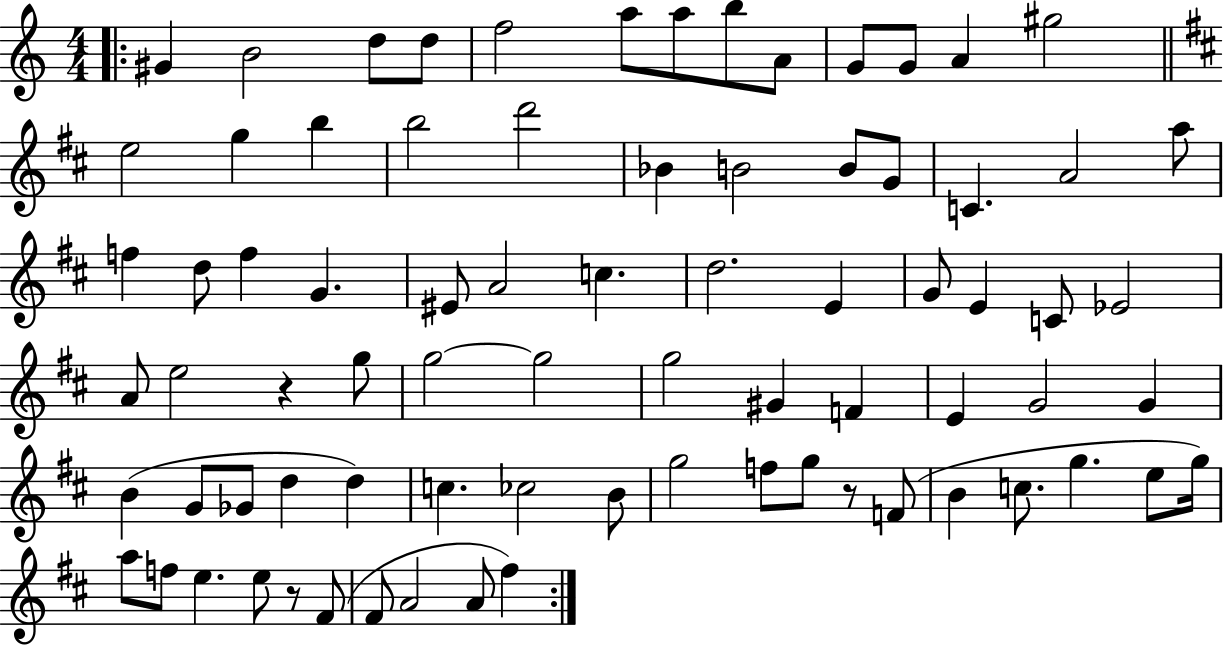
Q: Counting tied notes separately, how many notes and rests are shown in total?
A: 78